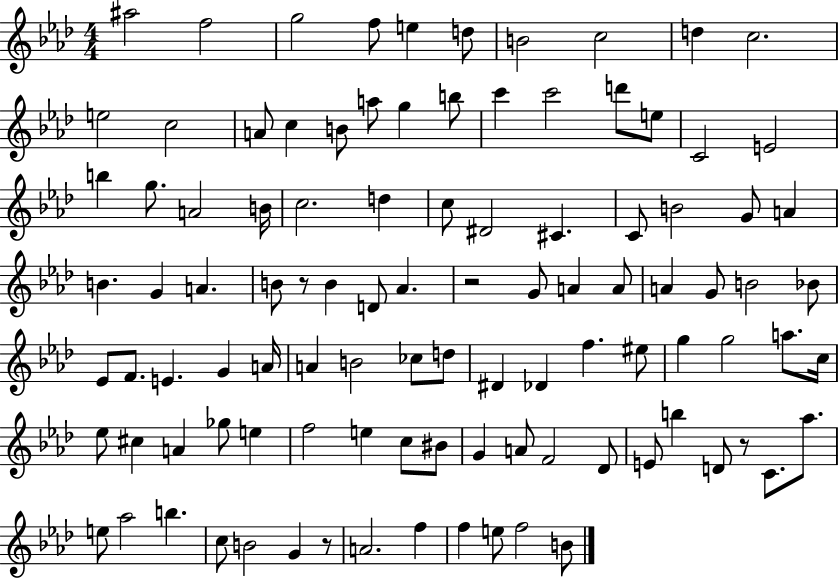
{
  \clef treble
  \numericTimeSignature
  \time 4/4
  \key aes \major
  ais''2 f''2 | g''2 f''8 e''4 d''8 | b'2 c''2 | d''4 c''2. | \break e''2 c''2 | a'8 c''4 b'8 a''8 g''4 b''8 | c'''4 c'''2 d'''8 e''8 | c'2 e'2 | \break b''4 g''8. a'2 b'16 | c''2. d''4 | c''8 dis'2 cis'4. | c'8 b'2 g'8 a'4 | \break b'4. g'4 a'4. | b'8 r8 b'4 d'8 aes'4. | r2 g'8 a'4 a'8 | a'4 g'8 b'2 bes'8 | \break ees'8 f'8. e'4. g'4 a'16 | a'4 b'2 ces''8 d''8 | dis'4 des'4 f''4. eis''8 | g''4 g''2 a''8. c''16 | \break ees''8 cis''4 a'4 ges''8 e''4 | f''2 e''4 c''8 bis'8 | g'4 a'8 f'2 des'8 | e'8 b''4 d'8 r8 c'8. aes''8. | \break e''8 aes''2 b''4. | c''8 b'2 g'4 r8 | a'2. f''4 | f''4 e''8 f''2 b'8 | \break \bar "|."
}